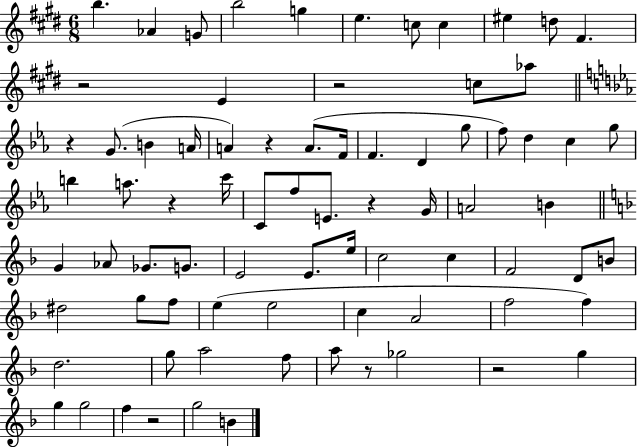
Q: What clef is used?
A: treble